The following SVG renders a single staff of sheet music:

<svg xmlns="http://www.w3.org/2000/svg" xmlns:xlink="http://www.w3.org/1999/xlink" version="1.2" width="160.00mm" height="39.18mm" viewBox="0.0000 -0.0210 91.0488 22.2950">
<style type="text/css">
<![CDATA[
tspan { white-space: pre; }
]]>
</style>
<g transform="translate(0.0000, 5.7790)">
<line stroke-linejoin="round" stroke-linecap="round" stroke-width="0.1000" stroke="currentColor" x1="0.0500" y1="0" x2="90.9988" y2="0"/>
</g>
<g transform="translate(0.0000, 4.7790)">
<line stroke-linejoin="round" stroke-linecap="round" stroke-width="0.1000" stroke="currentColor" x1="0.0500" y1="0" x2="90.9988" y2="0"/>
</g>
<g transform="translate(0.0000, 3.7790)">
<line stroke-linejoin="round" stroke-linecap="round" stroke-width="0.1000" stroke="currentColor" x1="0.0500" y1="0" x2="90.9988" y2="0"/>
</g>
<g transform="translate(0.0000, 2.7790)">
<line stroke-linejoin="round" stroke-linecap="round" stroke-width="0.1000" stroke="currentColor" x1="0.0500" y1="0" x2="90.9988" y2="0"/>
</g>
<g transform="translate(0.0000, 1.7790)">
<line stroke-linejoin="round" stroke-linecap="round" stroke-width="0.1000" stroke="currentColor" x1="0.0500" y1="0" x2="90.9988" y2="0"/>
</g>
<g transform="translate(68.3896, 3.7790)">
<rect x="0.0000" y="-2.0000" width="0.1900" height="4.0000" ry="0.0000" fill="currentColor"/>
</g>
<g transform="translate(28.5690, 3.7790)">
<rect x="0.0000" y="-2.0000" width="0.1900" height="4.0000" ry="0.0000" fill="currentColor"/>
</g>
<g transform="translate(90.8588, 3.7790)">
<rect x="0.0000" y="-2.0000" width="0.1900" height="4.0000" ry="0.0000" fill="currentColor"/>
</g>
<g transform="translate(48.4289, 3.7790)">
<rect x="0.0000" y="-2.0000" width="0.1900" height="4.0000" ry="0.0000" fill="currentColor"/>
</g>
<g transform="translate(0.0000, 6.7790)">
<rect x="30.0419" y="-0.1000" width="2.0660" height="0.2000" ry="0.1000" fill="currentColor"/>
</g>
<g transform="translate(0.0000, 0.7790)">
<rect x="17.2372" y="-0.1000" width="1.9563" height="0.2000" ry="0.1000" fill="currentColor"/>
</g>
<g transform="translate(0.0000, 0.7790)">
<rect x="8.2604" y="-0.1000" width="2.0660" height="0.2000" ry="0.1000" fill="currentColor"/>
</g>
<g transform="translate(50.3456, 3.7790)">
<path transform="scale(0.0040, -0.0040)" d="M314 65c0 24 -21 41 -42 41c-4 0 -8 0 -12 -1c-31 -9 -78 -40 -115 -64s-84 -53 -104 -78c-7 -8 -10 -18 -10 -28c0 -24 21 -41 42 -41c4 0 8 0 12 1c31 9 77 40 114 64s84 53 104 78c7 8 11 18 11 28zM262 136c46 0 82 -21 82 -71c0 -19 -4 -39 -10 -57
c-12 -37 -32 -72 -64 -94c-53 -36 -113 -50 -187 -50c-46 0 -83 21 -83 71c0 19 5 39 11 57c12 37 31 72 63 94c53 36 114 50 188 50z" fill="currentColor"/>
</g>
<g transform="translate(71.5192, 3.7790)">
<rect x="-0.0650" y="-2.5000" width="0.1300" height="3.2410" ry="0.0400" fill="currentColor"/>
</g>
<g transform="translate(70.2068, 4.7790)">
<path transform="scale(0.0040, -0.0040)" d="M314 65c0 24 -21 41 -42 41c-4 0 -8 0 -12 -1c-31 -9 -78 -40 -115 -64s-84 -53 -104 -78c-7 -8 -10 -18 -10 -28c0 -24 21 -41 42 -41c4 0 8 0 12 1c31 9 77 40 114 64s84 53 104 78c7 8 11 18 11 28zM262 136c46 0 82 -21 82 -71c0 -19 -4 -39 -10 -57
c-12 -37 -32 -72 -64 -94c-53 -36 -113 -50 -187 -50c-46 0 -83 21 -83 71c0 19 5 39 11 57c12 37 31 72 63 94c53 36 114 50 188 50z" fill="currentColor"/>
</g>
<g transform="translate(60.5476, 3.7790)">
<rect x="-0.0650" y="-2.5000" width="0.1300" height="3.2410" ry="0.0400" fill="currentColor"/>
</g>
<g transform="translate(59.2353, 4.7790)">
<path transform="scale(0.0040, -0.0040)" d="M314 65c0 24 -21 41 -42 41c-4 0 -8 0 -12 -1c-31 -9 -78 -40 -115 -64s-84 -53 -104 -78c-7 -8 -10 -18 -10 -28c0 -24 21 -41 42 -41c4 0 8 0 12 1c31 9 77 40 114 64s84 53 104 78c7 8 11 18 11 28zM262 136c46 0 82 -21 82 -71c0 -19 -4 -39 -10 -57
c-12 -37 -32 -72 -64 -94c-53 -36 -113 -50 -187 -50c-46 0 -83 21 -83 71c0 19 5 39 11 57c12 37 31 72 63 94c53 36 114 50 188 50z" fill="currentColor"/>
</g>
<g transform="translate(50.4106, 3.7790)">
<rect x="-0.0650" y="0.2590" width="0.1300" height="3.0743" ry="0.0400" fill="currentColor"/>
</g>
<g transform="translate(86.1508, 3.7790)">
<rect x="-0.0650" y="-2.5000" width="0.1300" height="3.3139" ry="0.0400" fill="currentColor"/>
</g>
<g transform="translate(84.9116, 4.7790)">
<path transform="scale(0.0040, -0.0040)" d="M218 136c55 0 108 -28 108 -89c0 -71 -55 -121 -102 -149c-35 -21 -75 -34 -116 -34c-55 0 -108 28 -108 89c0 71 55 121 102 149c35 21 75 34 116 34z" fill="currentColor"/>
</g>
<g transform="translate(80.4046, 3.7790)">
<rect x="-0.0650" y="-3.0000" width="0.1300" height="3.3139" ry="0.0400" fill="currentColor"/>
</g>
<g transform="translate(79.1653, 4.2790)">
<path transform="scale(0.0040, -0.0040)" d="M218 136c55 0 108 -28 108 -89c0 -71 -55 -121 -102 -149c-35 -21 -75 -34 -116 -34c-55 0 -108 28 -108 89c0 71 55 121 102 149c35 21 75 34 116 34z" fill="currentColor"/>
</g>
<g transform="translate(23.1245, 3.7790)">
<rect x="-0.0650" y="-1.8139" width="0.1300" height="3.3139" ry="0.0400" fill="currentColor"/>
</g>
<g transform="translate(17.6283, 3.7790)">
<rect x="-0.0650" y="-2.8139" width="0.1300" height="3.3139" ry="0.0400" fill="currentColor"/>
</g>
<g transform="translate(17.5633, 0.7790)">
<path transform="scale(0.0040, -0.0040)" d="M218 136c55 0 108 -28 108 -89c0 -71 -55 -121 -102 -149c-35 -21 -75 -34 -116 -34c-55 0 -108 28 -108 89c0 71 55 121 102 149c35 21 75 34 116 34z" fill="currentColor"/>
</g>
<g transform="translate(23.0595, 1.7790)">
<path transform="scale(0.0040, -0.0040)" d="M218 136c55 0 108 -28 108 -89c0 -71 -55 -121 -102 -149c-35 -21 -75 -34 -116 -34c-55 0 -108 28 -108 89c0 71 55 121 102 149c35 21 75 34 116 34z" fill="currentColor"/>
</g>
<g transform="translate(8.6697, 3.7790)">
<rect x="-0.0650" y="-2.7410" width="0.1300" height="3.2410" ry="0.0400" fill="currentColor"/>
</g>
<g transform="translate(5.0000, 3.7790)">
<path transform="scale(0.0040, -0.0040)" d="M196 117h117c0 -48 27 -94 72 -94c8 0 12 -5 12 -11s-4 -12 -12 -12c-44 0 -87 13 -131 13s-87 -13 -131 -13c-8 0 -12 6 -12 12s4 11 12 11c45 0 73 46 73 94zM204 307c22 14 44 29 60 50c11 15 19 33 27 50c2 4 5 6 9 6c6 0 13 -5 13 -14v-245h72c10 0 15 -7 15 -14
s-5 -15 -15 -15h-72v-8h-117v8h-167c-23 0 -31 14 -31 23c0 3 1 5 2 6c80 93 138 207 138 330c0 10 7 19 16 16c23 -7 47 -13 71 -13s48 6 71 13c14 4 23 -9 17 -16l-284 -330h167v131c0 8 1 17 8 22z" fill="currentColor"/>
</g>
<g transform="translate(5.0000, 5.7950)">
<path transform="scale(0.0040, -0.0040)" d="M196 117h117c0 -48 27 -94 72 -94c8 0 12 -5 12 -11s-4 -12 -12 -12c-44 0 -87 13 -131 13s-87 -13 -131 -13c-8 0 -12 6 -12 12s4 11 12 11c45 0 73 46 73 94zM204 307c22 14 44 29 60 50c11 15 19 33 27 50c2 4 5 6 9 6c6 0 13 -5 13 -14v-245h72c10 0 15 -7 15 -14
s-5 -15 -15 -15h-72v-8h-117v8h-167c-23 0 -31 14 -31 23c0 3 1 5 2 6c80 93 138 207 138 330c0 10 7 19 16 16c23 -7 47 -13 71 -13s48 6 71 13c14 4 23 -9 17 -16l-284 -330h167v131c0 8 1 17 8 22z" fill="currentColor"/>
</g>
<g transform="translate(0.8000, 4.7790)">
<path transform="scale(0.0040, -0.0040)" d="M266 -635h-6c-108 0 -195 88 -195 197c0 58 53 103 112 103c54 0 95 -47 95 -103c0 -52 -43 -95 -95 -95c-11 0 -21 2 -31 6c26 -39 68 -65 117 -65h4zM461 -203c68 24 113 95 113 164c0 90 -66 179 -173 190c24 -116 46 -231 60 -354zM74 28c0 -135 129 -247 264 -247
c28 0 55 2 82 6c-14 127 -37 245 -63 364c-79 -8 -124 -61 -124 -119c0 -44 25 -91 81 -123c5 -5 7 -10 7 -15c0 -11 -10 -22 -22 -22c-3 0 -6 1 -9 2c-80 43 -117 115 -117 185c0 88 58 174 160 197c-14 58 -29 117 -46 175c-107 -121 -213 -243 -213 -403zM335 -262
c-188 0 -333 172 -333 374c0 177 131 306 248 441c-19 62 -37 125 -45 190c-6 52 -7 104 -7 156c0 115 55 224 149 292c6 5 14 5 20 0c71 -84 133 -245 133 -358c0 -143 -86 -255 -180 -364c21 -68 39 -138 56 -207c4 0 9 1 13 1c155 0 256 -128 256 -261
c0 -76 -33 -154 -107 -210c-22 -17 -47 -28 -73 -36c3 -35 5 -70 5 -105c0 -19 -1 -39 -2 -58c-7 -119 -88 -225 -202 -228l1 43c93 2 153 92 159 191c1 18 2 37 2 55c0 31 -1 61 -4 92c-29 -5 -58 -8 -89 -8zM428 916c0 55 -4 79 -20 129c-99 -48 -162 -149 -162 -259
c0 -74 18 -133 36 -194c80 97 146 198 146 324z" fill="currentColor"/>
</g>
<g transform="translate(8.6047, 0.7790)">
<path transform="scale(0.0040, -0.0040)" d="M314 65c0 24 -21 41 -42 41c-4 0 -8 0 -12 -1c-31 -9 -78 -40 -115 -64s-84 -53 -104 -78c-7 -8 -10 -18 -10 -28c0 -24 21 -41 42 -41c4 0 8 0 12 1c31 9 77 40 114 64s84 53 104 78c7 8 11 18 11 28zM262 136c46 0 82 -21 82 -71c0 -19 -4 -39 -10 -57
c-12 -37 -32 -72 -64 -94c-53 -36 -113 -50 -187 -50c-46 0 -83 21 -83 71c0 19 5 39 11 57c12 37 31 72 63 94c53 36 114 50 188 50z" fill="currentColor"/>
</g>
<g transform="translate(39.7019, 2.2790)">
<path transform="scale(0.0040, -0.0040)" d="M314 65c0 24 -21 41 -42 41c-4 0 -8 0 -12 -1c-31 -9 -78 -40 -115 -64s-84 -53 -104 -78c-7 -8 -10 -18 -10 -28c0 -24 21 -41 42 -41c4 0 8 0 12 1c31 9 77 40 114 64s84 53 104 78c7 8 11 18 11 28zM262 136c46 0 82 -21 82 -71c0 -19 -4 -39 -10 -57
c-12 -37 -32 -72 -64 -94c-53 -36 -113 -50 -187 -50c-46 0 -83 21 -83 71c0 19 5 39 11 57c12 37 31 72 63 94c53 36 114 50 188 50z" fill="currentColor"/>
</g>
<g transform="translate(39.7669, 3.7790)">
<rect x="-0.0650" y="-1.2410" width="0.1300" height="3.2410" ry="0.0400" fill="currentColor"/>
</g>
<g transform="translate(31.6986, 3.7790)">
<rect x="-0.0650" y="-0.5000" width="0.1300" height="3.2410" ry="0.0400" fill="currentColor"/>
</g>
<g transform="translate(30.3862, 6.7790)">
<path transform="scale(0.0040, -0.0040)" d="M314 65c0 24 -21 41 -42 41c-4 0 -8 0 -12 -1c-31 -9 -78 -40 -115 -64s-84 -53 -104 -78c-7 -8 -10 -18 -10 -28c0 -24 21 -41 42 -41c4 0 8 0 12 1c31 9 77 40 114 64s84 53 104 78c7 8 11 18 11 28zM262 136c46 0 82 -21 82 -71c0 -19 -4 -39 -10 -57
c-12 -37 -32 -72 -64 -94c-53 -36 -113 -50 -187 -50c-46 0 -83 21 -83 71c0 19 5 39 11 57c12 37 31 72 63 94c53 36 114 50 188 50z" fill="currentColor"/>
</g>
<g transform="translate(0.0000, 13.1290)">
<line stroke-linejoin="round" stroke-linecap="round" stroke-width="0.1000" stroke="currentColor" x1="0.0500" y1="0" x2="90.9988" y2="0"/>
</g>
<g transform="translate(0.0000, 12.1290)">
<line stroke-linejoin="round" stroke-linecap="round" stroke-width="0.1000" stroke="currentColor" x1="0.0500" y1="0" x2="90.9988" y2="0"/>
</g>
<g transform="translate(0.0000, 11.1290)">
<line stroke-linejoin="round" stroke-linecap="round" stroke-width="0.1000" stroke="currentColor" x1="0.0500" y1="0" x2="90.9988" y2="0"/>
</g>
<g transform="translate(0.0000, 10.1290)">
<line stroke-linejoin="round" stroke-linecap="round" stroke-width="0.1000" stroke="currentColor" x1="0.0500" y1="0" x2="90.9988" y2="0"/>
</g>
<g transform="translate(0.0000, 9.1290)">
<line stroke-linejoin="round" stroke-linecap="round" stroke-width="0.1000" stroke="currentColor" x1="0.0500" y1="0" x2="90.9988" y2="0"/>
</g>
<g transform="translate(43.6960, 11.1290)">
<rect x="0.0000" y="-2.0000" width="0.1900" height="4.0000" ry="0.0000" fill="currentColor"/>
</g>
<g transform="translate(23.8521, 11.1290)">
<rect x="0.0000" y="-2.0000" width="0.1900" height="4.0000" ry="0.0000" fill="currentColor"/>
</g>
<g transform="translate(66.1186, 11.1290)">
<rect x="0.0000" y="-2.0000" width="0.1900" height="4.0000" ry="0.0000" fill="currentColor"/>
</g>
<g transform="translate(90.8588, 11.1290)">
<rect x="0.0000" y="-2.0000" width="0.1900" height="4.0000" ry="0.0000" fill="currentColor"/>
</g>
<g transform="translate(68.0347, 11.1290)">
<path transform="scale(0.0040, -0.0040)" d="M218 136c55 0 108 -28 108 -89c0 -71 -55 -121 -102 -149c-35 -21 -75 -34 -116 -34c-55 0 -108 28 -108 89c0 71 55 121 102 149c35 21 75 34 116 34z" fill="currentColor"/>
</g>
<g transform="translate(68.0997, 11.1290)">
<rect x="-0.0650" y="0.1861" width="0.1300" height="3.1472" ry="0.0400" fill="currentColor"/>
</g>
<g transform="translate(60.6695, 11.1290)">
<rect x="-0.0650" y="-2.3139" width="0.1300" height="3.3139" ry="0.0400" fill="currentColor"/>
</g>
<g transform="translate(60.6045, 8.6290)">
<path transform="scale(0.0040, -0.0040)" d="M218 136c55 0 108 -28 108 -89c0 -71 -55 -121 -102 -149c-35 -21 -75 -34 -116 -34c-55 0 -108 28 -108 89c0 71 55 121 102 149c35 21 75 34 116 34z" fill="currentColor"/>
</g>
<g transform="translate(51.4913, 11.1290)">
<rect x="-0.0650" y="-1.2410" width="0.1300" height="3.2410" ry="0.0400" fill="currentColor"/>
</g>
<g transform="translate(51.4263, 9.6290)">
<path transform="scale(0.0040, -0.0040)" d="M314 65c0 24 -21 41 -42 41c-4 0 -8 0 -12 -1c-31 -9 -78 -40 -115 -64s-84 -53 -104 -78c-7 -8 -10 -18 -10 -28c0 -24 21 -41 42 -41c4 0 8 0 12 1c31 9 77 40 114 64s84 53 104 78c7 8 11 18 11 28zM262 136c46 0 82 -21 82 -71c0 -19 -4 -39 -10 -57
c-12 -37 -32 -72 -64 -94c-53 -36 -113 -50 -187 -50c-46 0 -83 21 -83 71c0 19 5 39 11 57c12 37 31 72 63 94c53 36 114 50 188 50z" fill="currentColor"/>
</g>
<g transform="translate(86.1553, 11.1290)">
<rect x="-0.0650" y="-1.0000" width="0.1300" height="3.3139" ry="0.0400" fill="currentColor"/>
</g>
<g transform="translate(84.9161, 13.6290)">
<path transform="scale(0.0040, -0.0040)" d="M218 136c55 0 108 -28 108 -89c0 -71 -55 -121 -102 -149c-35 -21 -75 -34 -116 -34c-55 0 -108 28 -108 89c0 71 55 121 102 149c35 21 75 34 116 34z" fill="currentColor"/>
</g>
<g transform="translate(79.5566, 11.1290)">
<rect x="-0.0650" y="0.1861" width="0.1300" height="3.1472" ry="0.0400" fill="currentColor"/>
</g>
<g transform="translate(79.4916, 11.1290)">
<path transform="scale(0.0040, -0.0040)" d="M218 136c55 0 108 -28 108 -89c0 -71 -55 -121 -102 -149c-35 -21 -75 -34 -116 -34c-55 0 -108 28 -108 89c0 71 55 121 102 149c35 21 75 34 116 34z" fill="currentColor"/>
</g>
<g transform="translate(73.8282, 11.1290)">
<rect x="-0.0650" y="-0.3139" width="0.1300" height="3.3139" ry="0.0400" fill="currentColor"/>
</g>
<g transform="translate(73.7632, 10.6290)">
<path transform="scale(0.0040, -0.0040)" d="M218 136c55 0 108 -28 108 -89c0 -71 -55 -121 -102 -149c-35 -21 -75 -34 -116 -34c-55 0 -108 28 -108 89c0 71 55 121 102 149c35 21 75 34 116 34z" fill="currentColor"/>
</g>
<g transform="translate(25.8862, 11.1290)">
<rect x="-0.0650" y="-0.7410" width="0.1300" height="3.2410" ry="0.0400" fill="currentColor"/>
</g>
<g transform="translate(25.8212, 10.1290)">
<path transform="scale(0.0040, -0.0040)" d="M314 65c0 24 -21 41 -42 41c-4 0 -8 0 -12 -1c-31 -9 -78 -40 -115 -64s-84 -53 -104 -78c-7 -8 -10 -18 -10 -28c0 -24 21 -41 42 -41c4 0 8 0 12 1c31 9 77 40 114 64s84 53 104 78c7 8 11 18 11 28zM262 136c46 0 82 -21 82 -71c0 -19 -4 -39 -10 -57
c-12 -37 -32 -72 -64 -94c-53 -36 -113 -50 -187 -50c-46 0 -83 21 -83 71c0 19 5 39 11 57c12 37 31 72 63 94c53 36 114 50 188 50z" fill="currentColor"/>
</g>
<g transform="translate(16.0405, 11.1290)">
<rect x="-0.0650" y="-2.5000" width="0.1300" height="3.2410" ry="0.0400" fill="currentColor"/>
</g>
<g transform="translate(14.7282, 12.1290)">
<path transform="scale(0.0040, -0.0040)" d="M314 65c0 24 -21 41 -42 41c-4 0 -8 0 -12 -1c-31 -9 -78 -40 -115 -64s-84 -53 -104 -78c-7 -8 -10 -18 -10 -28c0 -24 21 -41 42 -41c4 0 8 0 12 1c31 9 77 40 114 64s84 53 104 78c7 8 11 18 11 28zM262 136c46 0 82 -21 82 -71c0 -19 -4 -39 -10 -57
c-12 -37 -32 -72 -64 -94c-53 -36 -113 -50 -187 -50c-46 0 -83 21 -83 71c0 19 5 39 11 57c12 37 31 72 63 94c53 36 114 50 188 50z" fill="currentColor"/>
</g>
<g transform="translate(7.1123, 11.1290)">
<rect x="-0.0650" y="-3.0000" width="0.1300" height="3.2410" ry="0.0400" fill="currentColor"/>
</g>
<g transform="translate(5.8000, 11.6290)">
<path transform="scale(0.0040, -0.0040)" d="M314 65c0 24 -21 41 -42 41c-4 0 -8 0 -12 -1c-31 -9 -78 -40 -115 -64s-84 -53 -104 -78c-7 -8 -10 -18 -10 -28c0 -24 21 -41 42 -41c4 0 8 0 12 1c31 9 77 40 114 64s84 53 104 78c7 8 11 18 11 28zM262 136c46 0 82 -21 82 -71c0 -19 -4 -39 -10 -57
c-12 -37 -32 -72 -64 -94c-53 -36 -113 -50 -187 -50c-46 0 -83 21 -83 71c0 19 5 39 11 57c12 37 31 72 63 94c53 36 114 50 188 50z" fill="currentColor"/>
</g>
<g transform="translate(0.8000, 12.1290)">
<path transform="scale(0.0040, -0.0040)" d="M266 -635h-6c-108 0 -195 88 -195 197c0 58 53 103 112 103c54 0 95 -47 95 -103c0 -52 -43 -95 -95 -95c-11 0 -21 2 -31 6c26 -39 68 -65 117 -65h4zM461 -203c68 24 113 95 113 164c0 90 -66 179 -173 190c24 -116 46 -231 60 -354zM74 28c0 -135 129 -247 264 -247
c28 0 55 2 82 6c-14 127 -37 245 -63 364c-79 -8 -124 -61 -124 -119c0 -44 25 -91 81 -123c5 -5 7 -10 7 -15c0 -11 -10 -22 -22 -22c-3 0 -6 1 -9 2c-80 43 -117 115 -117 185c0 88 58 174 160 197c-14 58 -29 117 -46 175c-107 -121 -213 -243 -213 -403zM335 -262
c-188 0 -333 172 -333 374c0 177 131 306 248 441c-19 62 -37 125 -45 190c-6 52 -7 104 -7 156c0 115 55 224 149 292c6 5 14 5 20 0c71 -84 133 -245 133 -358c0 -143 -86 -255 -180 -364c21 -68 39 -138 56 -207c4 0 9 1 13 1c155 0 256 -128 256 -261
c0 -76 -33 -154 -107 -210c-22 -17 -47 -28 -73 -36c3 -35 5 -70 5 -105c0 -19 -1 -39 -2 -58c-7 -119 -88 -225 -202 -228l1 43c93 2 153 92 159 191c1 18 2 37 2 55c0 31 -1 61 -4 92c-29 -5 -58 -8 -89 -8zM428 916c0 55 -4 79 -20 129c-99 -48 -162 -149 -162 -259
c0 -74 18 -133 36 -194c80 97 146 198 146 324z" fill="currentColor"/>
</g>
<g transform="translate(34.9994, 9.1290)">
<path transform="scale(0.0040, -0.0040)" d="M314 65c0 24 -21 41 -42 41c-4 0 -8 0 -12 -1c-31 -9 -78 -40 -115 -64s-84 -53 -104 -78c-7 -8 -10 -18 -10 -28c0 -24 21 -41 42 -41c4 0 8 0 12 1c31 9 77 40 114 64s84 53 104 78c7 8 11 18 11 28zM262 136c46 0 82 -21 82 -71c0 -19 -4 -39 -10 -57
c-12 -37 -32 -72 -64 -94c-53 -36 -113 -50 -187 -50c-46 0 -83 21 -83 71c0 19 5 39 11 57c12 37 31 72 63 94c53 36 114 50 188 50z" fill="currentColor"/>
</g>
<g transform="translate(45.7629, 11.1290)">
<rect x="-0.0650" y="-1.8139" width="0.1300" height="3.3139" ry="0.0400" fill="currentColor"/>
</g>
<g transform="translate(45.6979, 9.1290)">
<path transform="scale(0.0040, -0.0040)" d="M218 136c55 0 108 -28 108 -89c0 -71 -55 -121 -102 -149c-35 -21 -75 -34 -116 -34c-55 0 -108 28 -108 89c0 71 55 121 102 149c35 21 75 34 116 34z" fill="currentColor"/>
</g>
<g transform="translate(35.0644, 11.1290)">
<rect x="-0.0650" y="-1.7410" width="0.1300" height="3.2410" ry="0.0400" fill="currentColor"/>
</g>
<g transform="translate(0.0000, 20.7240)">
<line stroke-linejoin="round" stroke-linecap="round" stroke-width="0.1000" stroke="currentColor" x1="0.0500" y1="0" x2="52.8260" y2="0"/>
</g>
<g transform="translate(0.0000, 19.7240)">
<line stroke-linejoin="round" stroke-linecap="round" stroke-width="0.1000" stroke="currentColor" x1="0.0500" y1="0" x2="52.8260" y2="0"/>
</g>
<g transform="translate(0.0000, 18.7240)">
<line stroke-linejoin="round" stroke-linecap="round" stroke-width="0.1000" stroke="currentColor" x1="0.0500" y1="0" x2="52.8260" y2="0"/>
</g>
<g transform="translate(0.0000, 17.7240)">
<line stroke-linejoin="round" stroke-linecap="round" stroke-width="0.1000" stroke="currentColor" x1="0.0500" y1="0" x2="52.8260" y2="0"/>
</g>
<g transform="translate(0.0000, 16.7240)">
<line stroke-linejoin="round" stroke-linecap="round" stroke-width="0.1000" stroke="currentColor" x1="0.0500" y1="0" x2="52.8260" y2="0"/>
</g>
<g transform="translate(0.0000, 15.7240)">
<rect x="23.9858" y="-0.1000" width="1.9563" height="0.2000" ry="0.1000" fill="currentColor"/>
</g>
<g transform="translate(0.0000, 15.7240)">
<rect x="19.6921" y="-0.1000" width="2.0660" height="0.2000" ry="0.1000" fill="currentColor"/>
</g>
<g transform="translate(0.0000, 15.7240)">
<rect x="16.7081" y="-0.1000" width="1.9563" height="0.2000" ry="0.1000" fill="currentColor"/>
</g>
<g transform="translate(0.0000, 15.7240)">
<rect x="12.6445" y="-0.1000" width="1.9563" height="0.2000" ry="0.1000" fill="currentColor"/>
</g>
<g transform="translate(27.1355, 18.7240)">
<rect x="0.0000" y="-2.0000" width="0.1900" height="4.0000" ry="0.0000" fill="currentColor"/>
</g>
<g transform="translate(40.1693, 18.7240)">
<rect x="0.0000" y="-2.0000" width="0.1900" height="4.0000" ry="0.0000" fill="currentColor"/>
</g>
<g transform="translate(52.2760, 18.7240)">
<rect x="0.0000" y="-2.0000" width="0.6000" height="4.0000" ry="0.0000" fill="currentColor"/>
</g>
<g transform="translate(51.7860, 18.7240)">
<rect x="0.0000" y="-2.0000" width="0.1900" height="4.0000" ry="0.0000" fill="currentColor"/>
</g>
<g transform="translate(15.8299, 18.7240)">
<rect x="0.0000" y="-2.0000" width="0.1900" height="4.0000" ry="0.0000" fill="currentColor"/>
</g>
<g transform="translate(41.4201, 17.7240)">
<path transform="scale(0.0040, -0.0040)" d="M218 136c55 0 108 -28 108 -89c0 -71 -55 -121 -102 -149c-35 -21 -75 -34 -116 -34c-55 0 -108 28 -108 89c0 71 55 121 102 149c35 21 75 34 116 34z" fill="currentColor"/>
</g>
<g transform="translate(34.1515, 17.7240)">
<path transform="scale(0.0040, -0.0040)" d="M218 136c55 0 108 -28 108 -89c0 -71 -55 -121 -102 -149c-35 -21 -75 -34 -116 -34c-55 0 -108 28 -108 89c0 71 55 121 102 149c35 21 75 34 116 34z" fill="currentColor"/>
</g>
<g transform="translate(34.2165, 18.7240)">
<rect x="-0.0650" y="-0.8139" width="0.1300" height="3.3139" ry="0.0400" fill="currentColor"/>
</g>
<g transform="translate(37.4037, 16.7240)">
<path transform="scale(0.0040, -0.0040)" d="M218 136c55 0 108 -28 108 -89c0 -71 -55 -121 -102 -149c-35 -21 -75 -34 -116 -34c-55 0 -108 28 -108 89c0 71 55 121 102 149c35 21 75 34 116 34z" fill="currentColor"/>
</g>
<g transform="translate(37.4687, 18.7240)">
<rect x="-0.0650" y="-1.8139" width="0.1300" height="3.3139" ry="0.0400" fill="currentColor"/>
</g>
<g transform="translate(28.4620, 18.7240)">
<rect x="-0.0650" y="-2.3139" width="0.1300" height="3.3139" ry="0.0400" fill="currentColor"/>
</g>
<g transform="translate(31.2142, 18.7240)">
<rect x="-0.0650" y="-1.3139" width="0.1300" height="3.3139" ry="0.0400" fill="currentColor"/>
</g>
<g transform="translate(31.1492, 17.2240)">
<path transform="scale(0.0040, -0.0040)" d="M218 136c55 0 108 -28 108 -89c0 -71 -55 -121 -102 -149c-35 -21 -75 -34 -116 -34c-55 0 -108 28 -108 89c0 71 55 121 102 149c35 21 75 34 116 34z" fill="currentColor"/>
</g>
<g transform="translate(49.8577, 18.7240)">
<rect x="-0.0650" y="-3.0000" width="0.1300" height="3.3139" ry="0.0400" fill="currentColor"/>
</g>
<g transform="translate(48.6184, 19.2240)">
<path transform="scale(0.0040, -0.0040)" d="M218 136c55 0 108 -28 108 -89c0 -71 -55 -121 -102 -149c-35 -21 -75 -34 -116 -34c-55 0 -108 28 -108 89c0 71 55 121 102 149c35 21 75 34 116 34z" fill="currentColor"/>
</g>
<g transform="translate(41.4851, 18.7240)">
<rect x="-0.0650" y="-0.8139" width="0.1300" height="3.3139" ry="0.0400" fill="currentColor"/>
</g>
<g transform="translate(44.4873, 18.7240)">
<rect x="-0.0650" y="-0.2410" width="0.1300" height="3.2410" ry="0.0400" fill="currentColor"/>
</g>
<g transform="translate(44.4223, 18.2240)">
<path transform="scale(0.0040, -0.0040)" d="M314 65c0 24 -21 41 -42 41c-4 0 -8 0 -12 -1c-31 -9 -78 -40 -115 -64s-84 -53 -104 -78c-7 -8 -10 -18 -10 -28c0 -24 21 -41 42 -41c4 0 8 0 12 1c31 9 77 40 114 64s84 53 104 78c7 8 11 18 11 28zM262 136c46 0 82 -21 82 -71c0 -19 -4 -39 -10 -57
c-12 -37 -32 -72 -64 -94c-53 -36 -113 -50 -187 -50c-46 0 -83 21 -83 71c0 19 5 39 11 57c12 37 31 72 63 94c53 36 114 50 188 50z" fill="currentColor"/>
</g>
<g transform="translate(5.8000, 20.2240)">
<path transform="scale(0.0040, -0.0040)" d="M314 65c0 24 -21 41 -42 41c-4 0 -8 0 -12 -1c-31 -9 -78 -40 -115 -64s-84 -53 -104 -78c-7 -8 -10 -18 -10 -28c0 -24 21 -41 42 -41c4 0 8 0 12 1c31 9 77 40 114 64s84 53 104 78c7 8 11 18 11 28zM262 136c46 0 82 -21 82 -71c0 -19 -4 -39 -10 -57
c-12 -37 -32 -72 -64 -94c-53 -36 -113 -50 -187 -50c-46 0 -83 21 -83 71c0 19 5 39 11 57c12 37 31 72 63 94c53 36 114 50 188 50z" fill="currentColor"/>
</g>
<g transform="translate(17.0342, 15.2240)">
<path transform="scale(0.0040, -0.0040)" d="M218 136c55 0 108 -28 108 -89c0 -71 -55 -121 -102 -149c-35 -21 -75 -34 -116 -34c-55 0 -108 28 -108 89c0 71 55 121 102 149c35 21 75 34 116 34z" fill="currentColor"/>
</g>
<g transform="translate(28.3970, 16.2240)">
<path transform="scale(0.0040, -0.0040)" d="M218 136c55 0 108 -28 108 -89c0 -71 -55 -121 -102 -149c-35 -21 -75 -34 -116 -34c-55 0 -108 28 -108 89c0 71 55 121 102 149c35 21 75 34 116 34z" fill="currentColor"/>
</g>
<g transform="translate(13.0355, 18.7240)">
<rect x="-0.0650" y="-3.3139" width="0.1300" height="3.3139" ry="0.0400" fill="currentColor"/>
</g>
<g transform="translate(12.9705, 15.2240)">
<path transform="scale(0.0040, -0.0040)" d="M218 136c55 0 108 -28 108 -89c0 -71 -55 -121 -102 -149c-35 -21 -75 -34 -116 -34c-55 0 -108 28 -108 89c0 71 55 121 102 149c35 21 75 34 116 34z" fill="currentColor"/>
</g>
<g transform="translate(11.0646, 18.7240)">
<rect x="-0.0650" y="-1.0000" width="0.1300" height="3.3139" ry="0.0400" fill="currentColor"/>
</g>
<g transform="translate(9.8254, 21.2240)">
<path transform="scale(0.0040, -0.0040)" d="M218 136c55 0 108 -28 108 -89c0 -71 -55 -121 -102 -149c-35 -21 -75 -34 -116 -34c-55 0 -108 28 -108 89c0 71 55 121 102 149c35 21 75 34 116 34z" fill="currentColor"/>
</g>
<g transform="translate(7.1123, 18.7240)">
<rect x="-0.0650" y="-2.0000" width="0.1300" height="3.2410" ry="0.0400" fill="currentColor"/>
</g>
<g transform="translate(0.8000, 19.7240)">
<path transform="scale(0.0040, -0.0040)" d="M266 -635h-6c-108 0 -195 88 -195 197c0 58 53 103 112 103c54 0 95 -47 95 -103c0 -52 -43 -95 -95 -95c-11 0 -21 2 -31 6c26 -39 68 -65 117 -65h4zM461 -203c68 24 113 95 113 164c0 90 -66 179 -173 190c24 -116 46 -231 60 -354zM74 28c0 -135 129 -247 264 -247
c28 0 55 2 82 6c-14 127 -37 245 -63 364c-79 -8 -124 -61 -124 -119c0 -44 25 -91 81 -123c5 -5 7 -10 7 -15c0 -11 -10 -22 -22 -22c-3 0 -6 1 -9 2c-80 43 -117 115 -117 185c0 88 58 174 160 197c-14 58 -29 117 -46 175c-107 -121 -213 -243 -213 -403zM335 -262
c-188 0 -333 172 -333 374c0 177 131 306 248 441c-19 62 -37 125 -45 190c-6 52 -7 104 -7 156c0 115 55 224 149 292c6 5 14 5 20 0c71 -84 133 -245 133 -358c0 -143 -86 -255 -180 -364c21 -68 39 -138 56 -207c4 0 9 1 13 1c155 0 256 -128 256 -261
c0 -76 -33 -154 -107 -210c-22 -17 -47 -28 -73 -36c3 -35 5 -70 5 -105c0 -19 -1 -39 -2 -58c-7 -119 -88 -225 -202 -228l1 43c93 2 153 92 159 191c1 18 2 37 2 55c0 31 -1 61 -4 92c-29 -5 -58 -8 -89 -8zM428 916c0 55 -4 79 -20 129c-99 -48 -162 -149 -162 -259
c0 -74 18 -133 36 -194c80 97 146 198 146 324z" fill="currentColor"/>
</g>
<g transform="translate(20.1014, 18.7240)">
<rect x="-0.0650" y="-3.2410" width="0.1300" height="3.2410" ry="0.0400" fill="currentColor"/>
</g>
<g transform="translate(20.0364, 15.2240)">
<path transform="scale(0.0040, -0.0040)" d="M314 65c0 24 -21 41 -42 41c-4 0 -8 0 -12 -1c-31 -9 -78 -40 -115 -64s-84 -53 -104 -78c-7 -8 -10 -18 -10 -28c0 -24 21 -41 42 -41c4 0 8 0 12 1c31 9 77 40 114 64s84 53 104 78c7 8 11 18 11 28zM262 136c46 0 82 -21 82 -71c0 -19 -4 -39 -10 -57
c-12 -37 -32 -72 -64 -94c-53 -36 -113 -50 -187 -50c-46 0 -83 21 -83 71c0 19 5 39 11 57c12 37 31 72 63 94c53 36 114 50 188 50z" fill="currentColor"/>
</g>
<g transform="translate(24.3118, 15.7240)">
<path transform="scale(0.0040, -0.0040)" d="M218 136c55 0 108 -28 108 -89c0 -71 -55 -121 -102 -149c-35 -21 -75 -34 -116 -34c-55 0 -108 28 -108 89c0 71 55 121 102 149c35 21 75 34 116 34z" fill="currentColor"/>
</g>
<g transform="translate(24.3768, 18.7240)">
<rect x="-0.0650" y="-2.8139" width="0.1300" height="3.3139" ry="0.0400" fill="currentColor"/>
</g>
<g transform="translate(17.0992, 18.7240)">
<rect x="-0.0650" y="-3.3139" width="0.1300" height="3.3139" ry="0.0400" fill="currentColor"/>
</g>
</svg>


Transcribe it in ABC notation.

X:1
T:
M:4/4
L:1/8
K:C
a4 a2 f2 | C4 e4 | B4 G4 | G4 A2 G2 |
A4 G4 | d4 f4 | f2 e4 g2 | B2 c2 B2 D2 |
F4 D2 b2 | b2 b4 a2 | g2 e2 d2 f2 | d2 c4 A2 |]